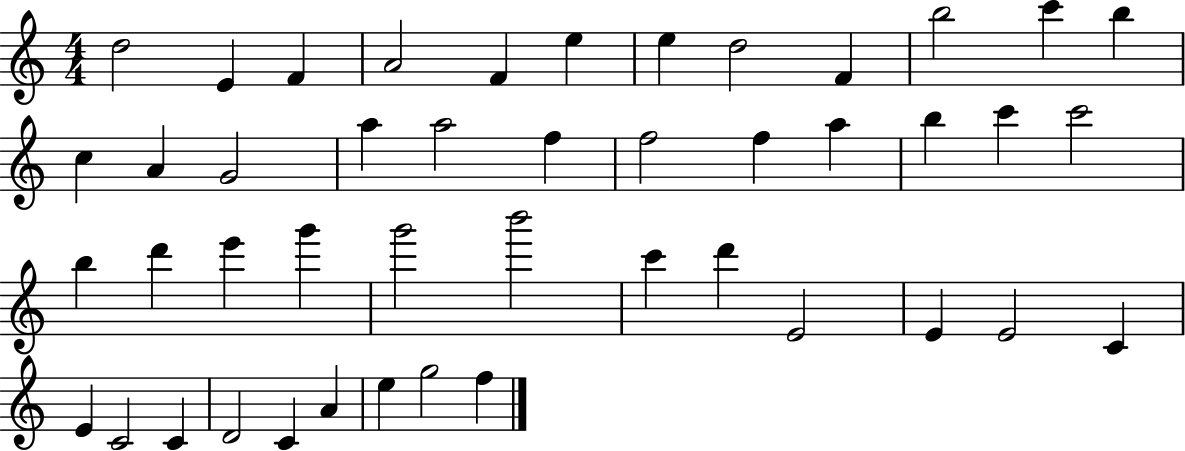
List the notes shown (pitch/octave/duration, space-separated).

D5/h E4/q F4/q A4/h F4/q E5/q E5/q D5/h F4/q B5/h C6/q B5/q C5/q A4/q G4/h A5/q A5/h F5/q F5/h F5/q A5/q B5/q C6/q C6/h B5/q D6/q E6/q G6/q G6/h B6/h C6/q D6/q E4/h E4/q E4/h C4/q E4/q C4/h C4/q D4/h C4/q A4/q E5/q G5/h F5/q